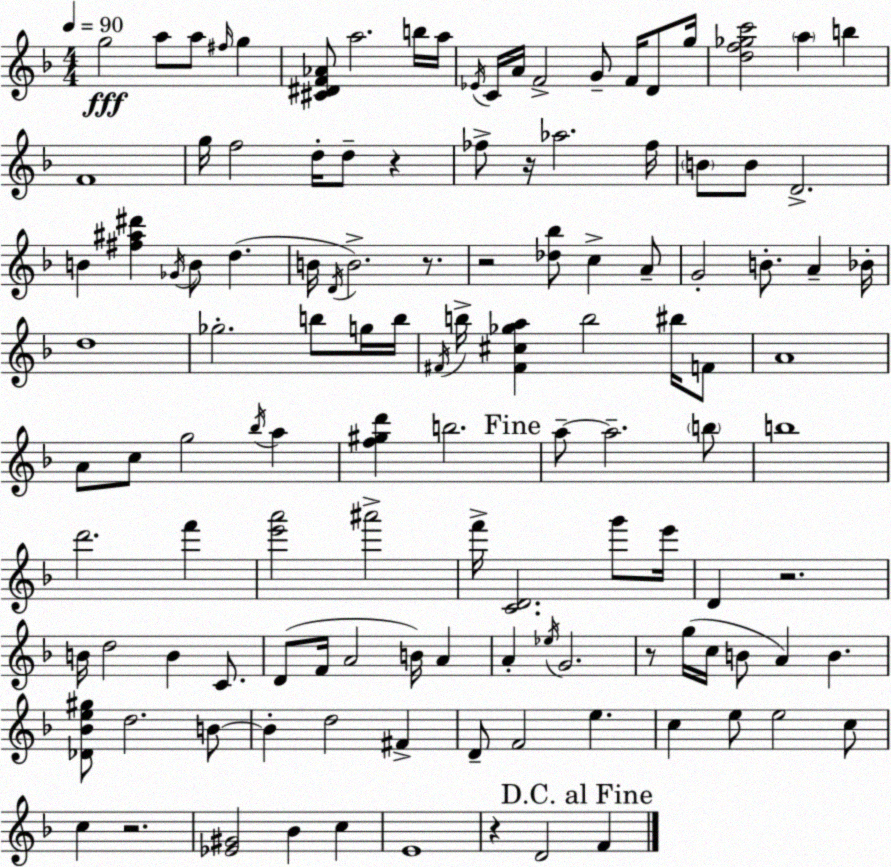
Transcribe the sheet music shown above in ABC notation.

X:1
T:
M:4/4
L:1/8
Q:1/4=90
K:F
!fff!g4 a a {^f/2} g2 | [^C^DF_A] =a6 =b/2 =a/2 | {/_E/2} C/2 A/2 !accent!F4 !tenuto!G F/2 D g/2 | [df_gc']4 a2 =b2 |
F8 | g/2 f4 .d/2 !tenuto!d z2 | !accent!_f z/2 _a6 _f/2 | =B =B !accent!D6 |
=B2 [^f^a^d']2 {/_G/2} =B (=d3 | =B/2 {/D/2} !accent!=B6) z3/2 | z4 [_db] !accent!c2 !tenuto!A | .G4 .=B3/2 !tenuto!A2 ._B/2 |
d8 | ._g6 =b =g/2 =b/2 | {/^F/2} !accent!=b/2 [^F^c_ga]2 =b4 ^b/2 =F | A8 |
A c g4 {/b/2} a2 | [f^gd']2 =b6 "^Fine"| !tenuto!a- !tenuto!a6 =b | =b8 |
d'6 f'2 | [e'a']4 !accent!^a'4 | !accent!f'/2 [CD]6 g' e'/2 | D2 z6 |
=B/2 d4 =B2 C3/2 | (D F/2 A4 =B/2) A2 | .A2 {/_e/2} G6 | z (g/2 c/2 =B A2) =B3 |
[_DBe^g] =d6 =B- | .=B2 d4 !accent!^F2 | !tenuto!D F4 e3 | c2 e e4 c |
c2 z6 | [_E^G]4 B2 c2 | E8 | z2 D4 F2 "^D.C. al Fine"|]